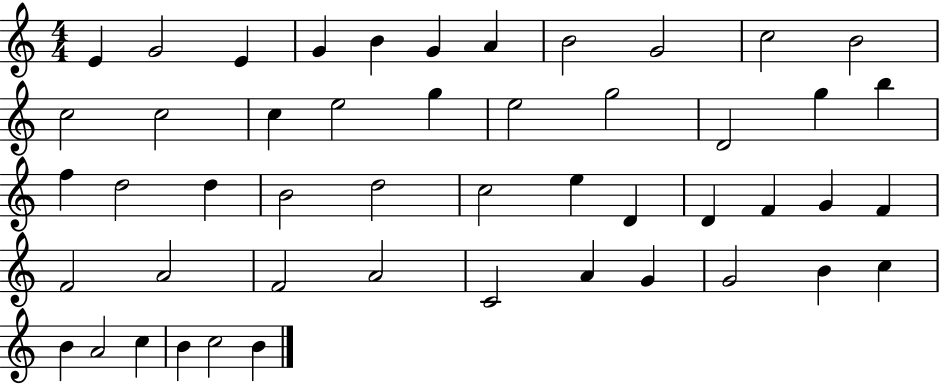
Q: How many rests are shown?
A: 0